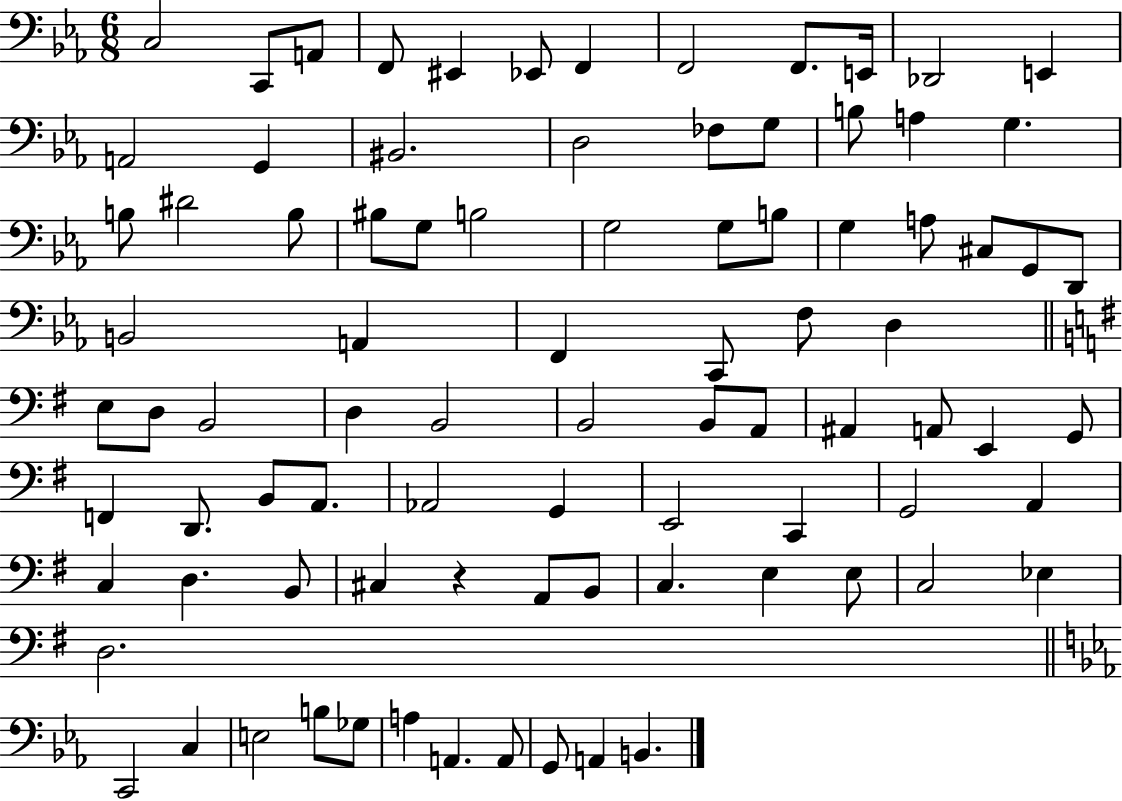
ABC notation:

X:1
T:
M:6/8
L:1/8
K:Eb clef=bass
C,4 C,, =A,, | F,, ^E,,2 _E,, F,,2 | F,,4 F,,3/2 =E,,/2 | _D,,4 =E,,2 |
=A,,4 G,,2 | ^B,,6 | D,4 _F, G, | =B, =A,2 G,3 |
=B, ^D4 =B, | ^B, G, =B,4 | G,4 G, =B, | G,2 =A, ^C, G,, D,, |
=B,,4 =A,,2 | F,,2 C,, F, D,2 ||
K:G clef=bass
E, D, B,,4 | D,2 B,,4 | B,,4 B,, A,, | ^A,,2 =A,, E,,2 G,, |
=F,,2 D,,3/2 B,, A,,3/2 | _A,,4 G,,2 | E,,4 C,,2 | G,,4 A,,2 |
C,2 D,3 B,, | ^C,2 z2 A,, B,, | C,3 E,2 E, | C,4 _E,2 |
D,6 ||
K:Eb clef=bass
C,,4 C,2 | =E,4 =B, _G, | =A,2 =A,,3 =A,, | G,, =A,,2 =B,,3 |]